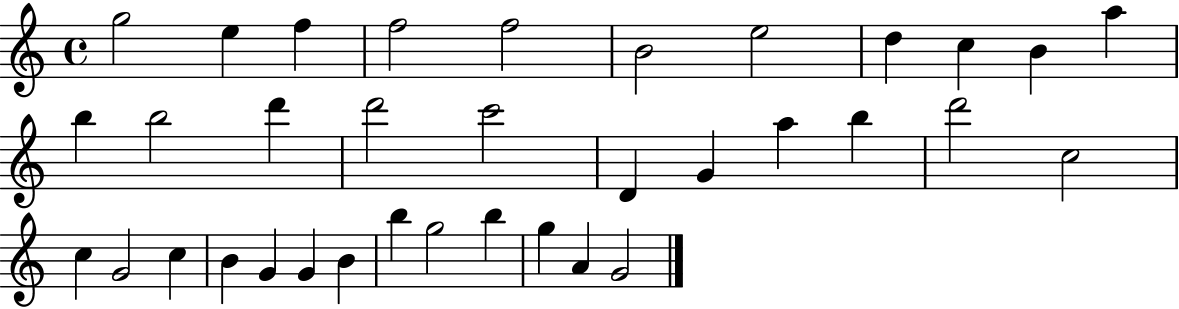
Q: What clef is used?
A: treble